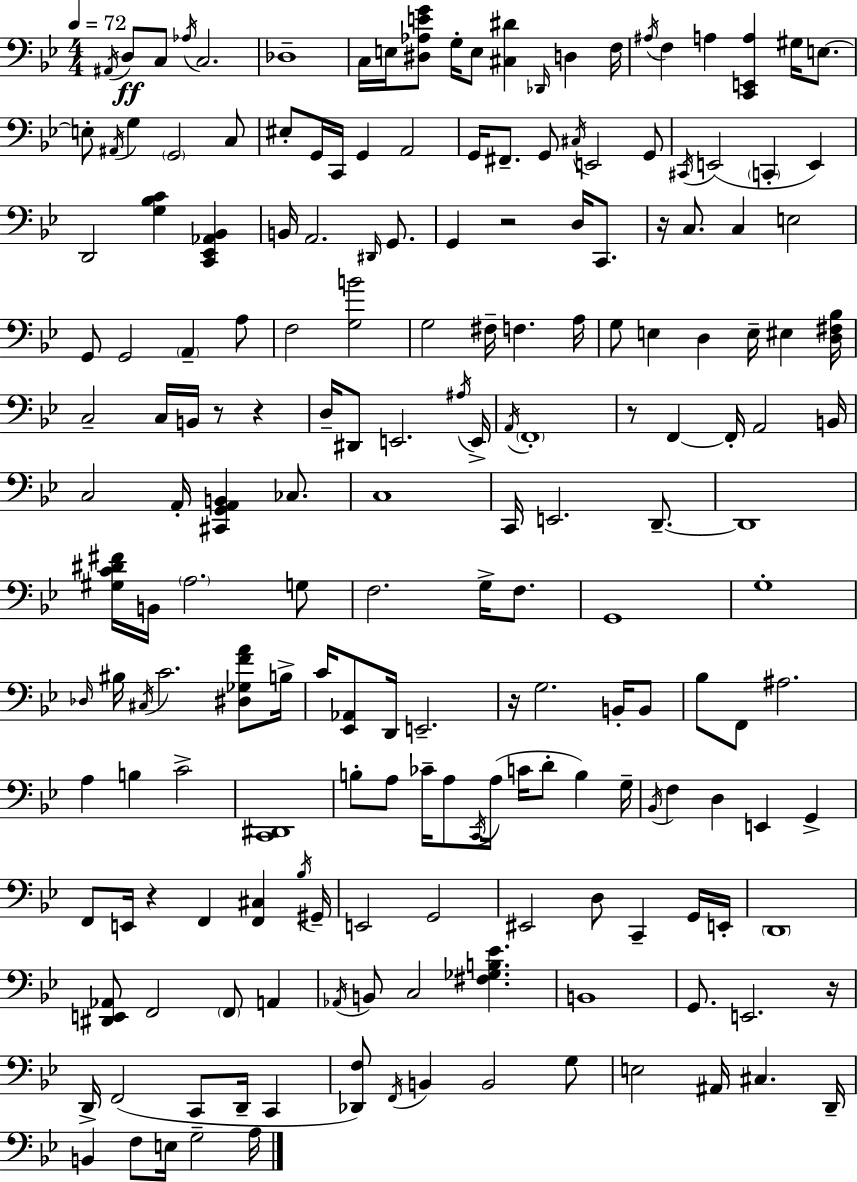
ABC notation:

X:1
T:
M:4/4
L:1/8
Q:1/4=72
K:Bb clef=bass
{/^A,,/2} !ff!D, C, {/_A,/2} C,6 | !tenuto!_D,8 | C,/2 =E,/2 [^D,_A,=EG] .G,/2 =E, [^C,^D]2 {_D,,/2} =D,2 F,/2 | {/^A,/2} F,2 =A,2 [C,,=E,,=A,]2 ^G,/2 =E,3/2- |
.=E, {/^A,,/2} G,2 G,,4 C, | .^E, G,,/2 C,,/2 G,,2 A,,4 | G,,/2 !tenuto!^F,,3/2 G,, {/^C,/2} =E,,4 G,, | {/^C,,/2} (=E,,4 .=C,,2 =E,,2) |
D,,4 [G,B,C]2 [C,,E,,_A,,B,,]2 | =B,,/2 A,,6 {^D,,/2} G,,3/2 | G,,2 z4 D,/2 C,,3/2 | z/2 C,3/2 C,2 =E,4 |
G,, G,,4 !tenuto!A,,2 A, | F,4 [G,=B]4 | G,4 !tenuto!^F,/2 =F,3 A,/2 | G, =E,2 D,2 !tenuto!=E,/2 ^E,2 [D,^F,B,]/2 |
!tenuto!C,4 C,/2 =B,,/2 z z2 | !tenuto!D,/2 ^D,, =E,,6 {/^A,/2} !accent!=E,,/2 | {/A,,/2} .F,,8 | z F,,2- .F,,/2 A,,4 =B,,/2 |
C,4 .A,,/2 [^C,,G,,A,,=B,,]2 _C,3/2 | C,8 | C,,/2 =E,,6 !tenuto!D,,3/2- | D,,8 |
[^G,C^D^F]/2 =B,,/2 A,6 =G, | F,6 !accent!G,/2 F,3/2 | G,,8 | .G,8 |
{_D,/2} ^B,/2 {/^C,/2} =C6 [^D,_G,FA] !accent!=B,/2 | C/2 [E,,_A,,] D,,/2 !tenuto!=E,,6 | z/2 G,6 .=B,,/2 =B,, | B, F,, ^A,6 |
A,2 =B,2 !accent!C4 | [C,,^D,,]8 | .=B, A, !tenuto!_C/2 A, {/=C,,/2} (A,/2 =C/2 .D =B,2) !tenuto!G,/2 | {/B,,/2} F,2 D,2 =E,,2 !accent!G,,2 |
F,, =E,,/2 z2 F,,2 [F,,^C,]2 {/B,/2} !tenuto!^G,,/2 | =E,,4 G,,4 | ^E,,4 D, !tenuto!C,,2 G,,/2 .=E,,/2 | D,,8 |
[^D,,=E,,_A,,] F,,4 F,, =A,,2 | {/_A,,/2} =B,, C,4 [^F,_G,=B,E]3 | =B,,8 | G,,3/2 =E,,6 z/2 |
!accent!D,,/2 (F,,4 C,, !tenuto!D,,/2 C,,2 | [_D,,F,]) {/F,,/2} =B,,2 =B,,4 G, | =E,4 ^A,,/2 ^C,3 !tenuto!D,,/2 | =B,,2 F, =E,/2 !tenuto!G,4 A,/2 |]